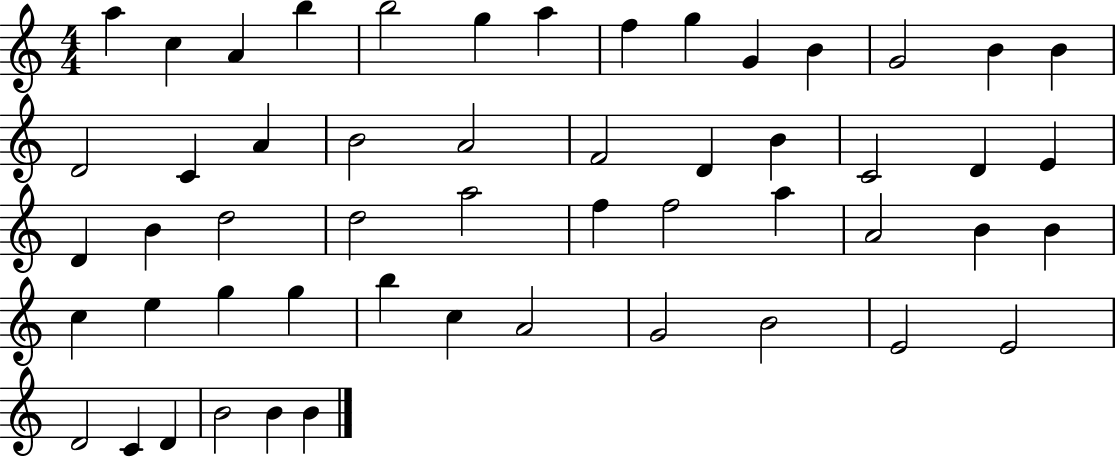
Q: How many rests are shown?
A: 0